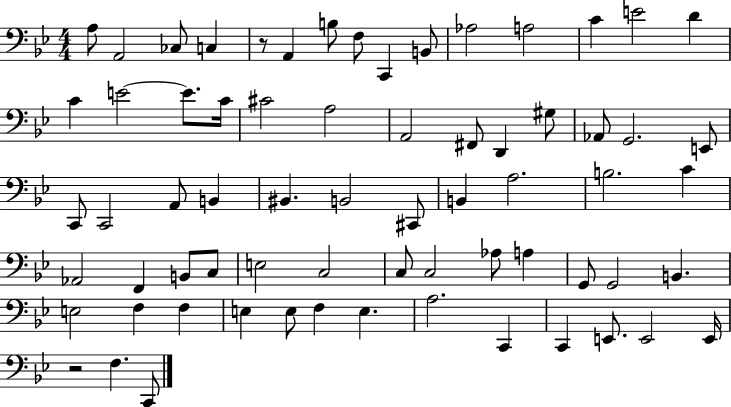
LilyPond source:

{
  \clef bass
  \numericTimeSignature
  \time 4/4
  \key bes \major
  a8 a,2 ces8 c4 | r8 a,4 b8 f8 c,4 b,8 | aes2 a2 | c'4 e'2 d'4 | \break c'4 e'2~ e'8. c'16 | cis'2 a2 | a,2 fis,8 d,4 gis8 | aes,8 g,2. e,8 | \break c,8 c,2 a,8 b,4 | bis,4. b,2 cis,8 | b,4 a2. | b2. c'4 | \break aes,2 f,4 b,8 c8 | e2 c2 | c8 c2 aes8 a4 | g,8 g,2 b,4. | \break e2 f4 f4 | e4 e8 f4 e4. | a2. c,4 | c,4 e,8. e,2 e,16 | \break r2 f4. c,8 | \bar "|."
}